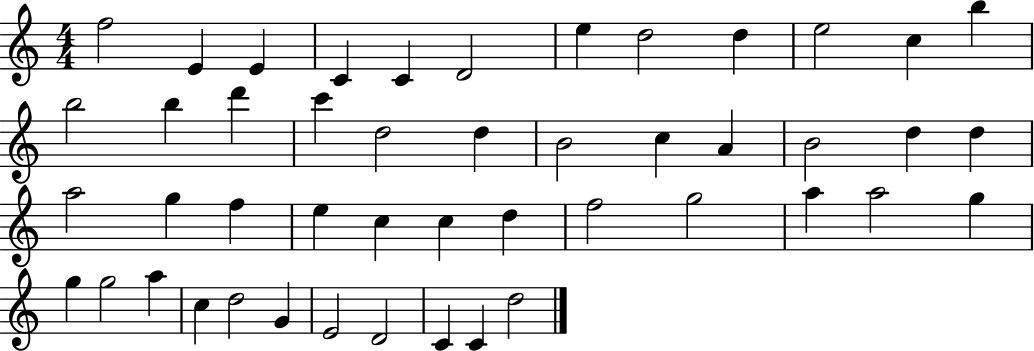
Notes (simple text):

F5/h E4/q E4/q C4/q C4/q D4/h E5/q D5/h D5/q E5/h C5/q B5/q B5/h B5/q D6/q C6/q D5/h D5/q B4/h C5/q A4/q B4/h D5/q D5/q A5/h G5/q F5/q E5/q C5/q C5/q D5/q F5/h G5/h A5/q A5/h G5/q G5/q G5/h A5/q C5/q D5/h G4/q E4/h D4/h C4/q C4/q D5/h